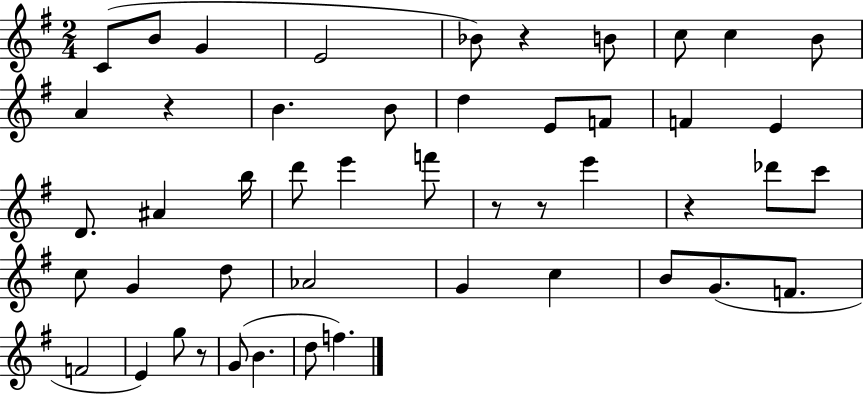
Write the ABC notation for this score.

X:1
T:
M:2/4
L:1/8
K:G
(C B G2 | E4 | _B) z2 =B | c c2 B |
A2 z2 | B3 B | d2 E =F | =F2 E2 |
D3/2 ^A2 b/2 | d' e'2 =f' | z z e'2 | z2 _d' c' |
c G2 d | _A4 | G2 c2 | B (G3/2 =F3/2 |
=F4 | E2) g z | (G B3 | d =f3) |]